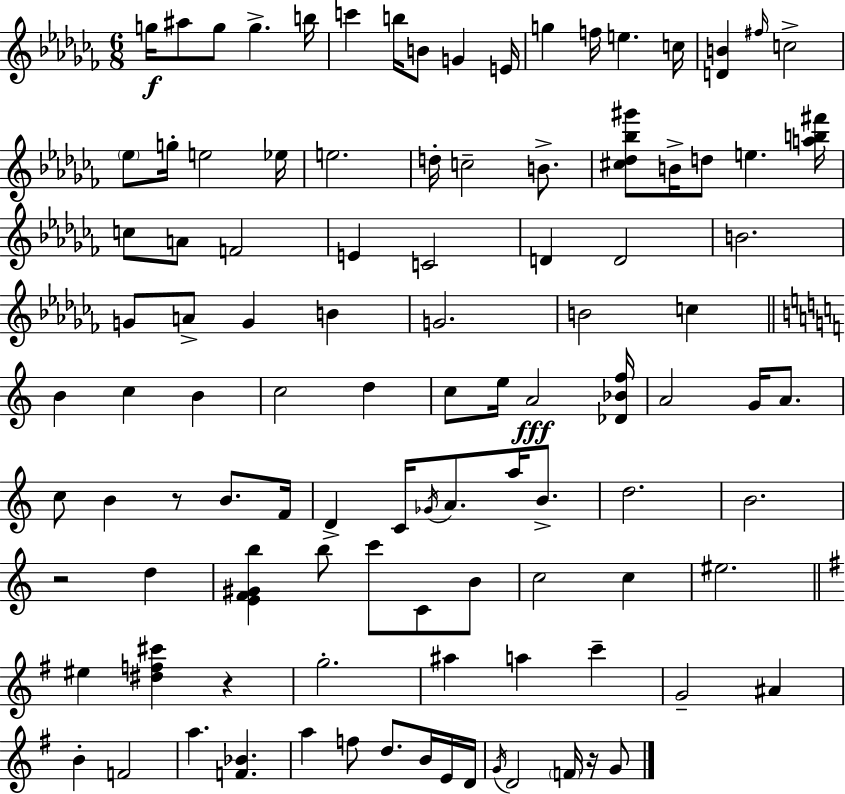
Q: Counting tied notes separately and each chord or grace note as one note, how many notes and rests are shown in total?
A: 104